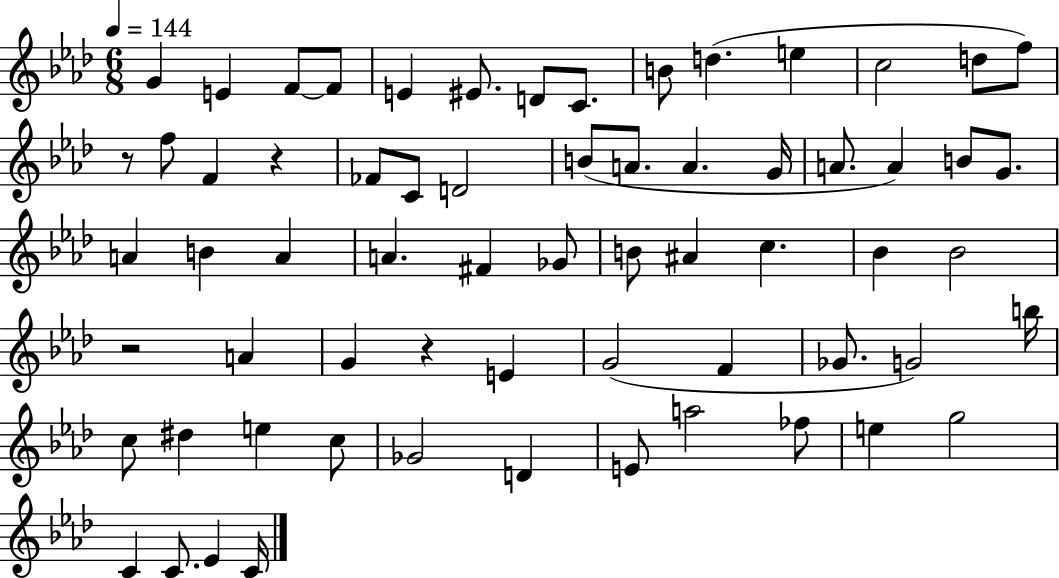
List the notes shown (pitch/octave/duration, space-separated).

G4/q E4/q F4/e F4/e E4/q E#4/e. D4/e C4/e. B4/e D5/q. E5/q C5/h D5/e F5/e R/e F5/e F4/q R/q Fb4/e C4/e D4/h B4/e A4/e. A4/q. G4/s A4/e. A4/q B4/e G4/e. A4/q B4/q A4/q A4/q. F#4/q Gb4/e B4/e A#4/q C5/q. Bb4/q Bb4/h R/h A4/q G4/q R/q E4/q G4/h F4/q Gb4/e. G4/h B5/s C5/e D#5/q E5/q C5/e Gb4/h D4/q E4/e A5/h Fb5/e E5/q G5/h C4/q C4/e. Eb4/q C4/s